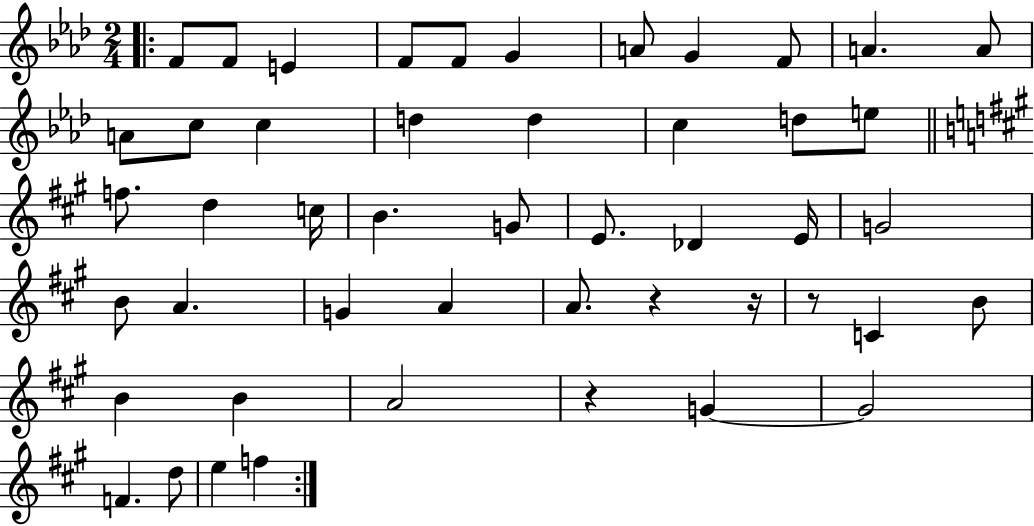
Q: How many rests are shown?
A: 4